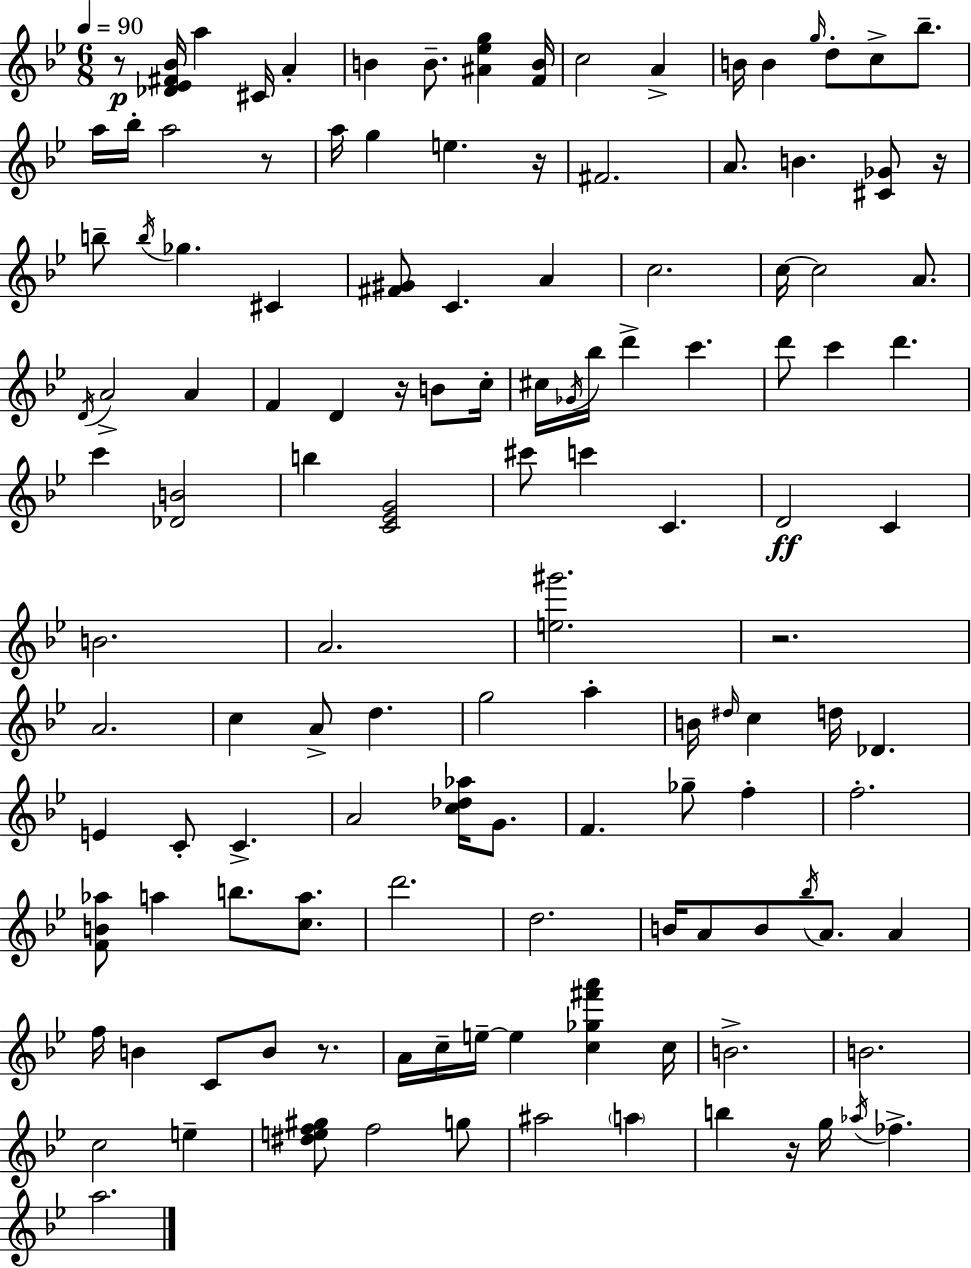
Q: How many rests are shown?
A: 8